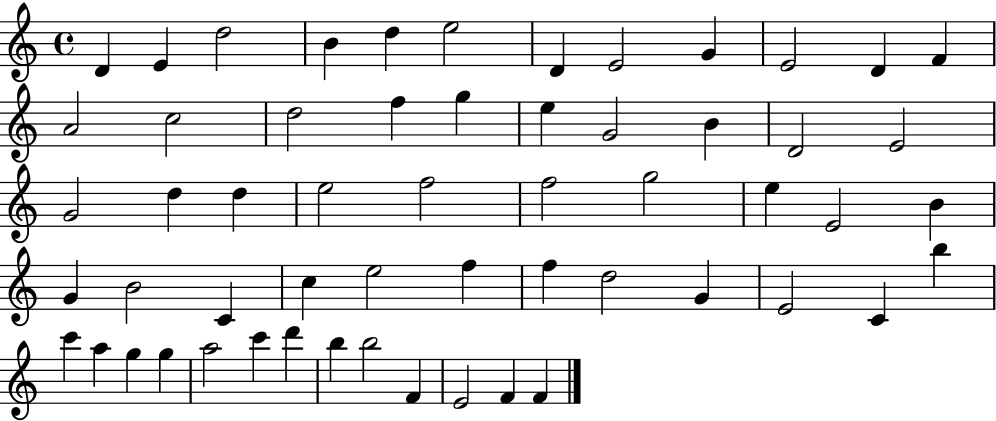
D4/q E4/q D5/h B4/q D5/q E5/h D4/q E4/h G4/q E4/h D4/q F4/q A4/h C5/h D5/h F5/q G5/q E5/q G4/h B4/q D4/h E4/h G4/h D5/q D5/q E5/h F5/h F5/h G5/h E5/q E4/h B4/q G4/q B4/h C4/q C5/q E5/h F5/q F5/q D5/h G4/q E4/h C4/q B5/q C6/q A5/q G5/q G5/q A5/h C6/q D6/q B5/q B5/h F4/q E4/h F4/q F4/q